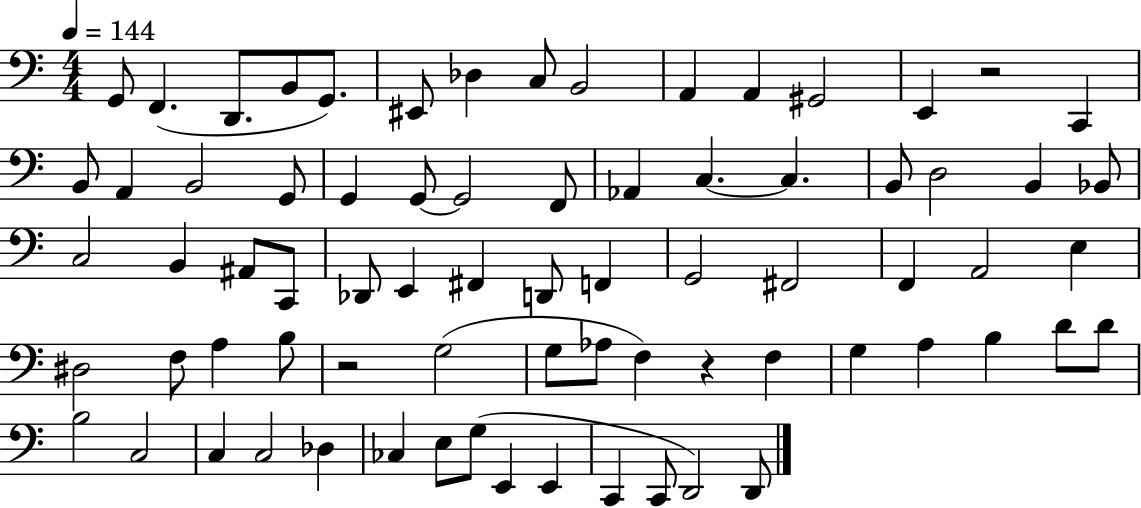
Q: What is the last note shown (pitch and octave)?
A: D2